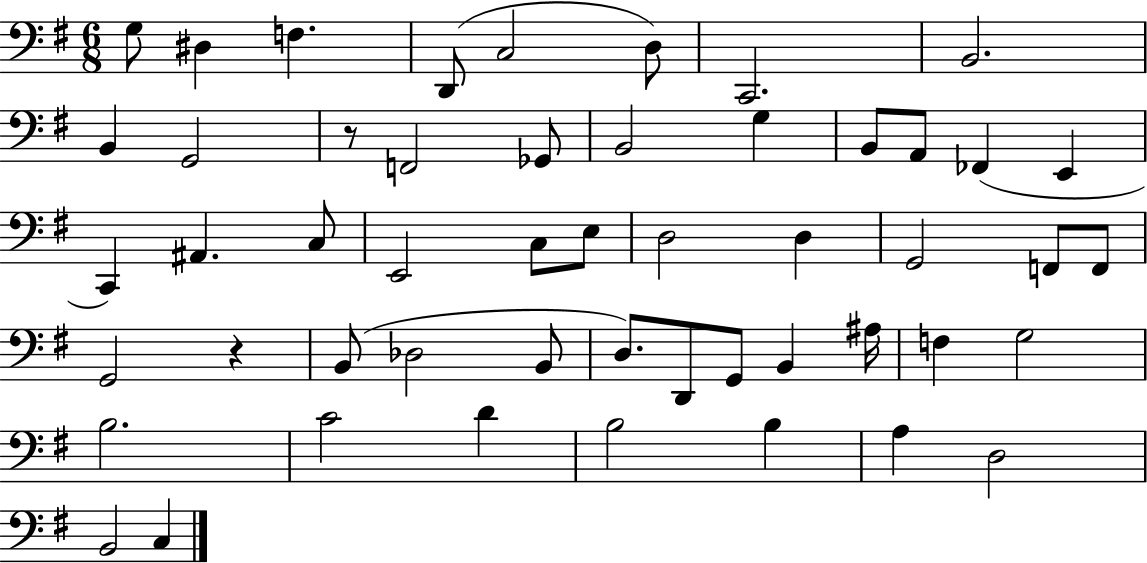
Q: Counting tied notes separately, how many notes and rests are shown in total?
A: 51